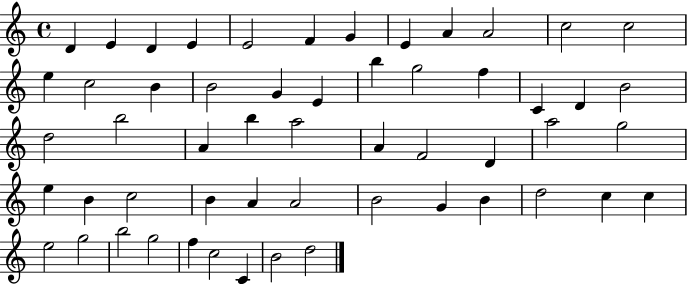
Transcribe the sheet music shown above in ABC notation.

X:1
T:
M:C
L:1/8
K:C
D2 E2 D2 E2 | E4 F2 G2 | E2 A2 A4 | c4 c4 |
e2 c4 B2 | B4 G2 E2 | b2 g4 f2 | C2 D2 B4 |
d4 b4 | A2 b2 a4 | A2 F4 D2 | a4 g4 |
e2 B2 c4 | B2 A2 A4 | B4 G2 B2 | d4 c2 c2 |
e4 g4 | b4 g4 | f2 c4 C2 | B4 d4 |]